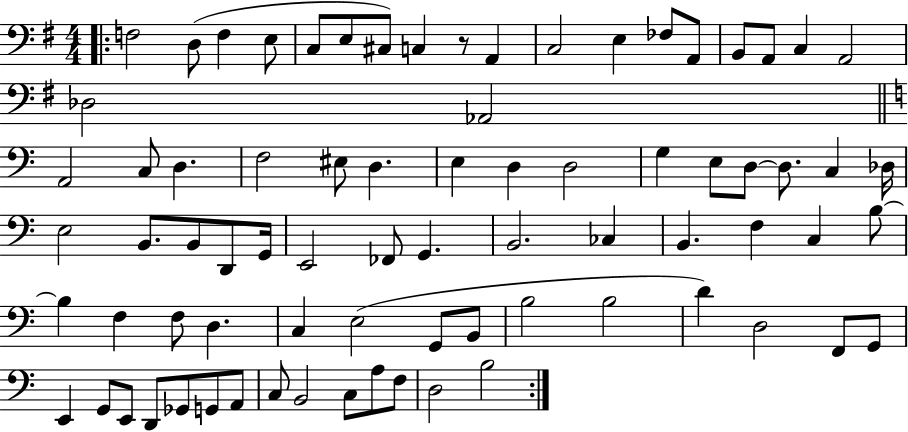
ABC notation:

X:1
T:
M:4/4
L:1/8
K:G clef=bass
|: =F,4 (D, =F,2 E, | C, E, ^C,) =C,2 z A,,2 | C,4 E,2 _F, A,, | B,, A,, C,2 A,,4 |
_D,4 _A,,4 ||
K:C clef=bass
A,,4 C, D,3 | F,4 ^E, D,3 | E,2 D,2 D,4 | G,2 E, D,- D,3/2 C,2 _D,/2 |
E,4 B,,3/2 B,, D,, G,,/2 | E,,4 _F,, G,,3 | B,,6 _C,2 | B,,3 F,2 C,2 B,- |
B,2 F,2 F, D,3 | C,2 (E,4 G,, B,, | B,4 B,4 | D2) D,4 F,, G,, |
E,,2 G,, E,, D,, _G,, =G,, A,, | C, B,,4 C, A, F, | D,4 B,4 :|